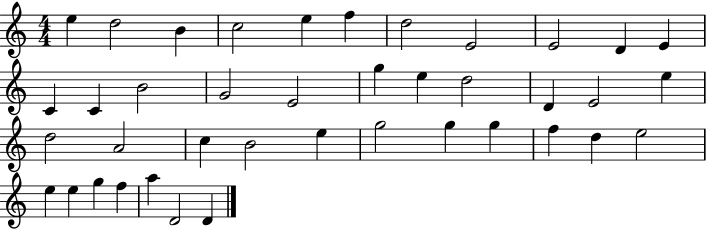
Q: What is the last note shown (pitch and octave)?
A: D4